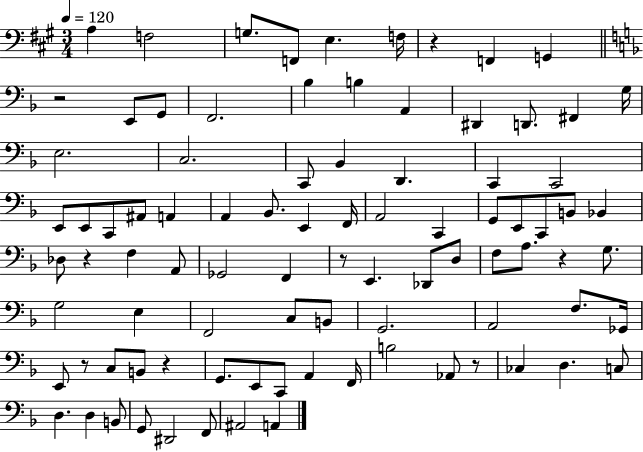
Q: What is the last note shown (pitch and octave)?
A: A2